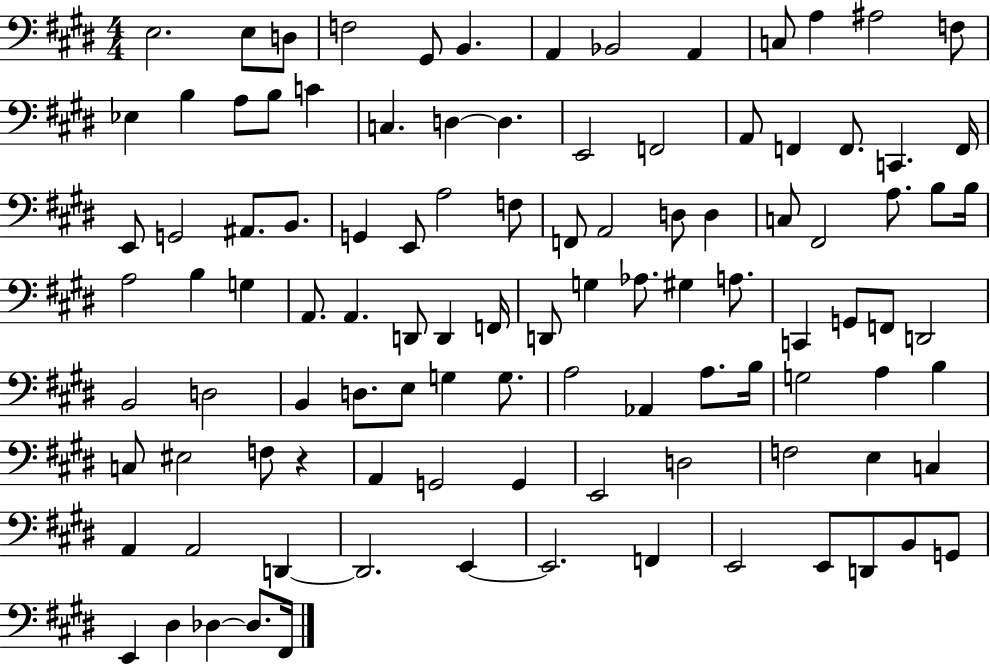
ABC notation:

X:1
T:
M:4/4
L:1/8
K:E clef=bass
E,6 E, =D, | =F,4 G,, B,,3 | A,,2 _B,,4 A,,2 | =C, A,2 ^A,4 =F, |
_E,2 B,2 A, B, =C2 | =C,3 =D,2- =D,3 | E,,4 =F,,4 | A,, =F,,2 =F,,3/2 =C,,3 =F,,/2 |
E,, =G,,4 ^A,,3/2 B,,3/2 | =G,,2 E,, A,4 =F, | =F,, A,,4 =D, =D,2 | =C, F,,4 A,3/2 B, B,/2 |
A,4 B,2 =G,2 | A,,3/2 A,,3 =D,, =D,,2 =F,,/2 | =D,, =G,2 _A,3/2 ^G,2 =A,3/2 | =C,,2 =G,, =F,, =D,,4 |
B,,4 =D,4 | B,,2 =D,3/2 E, =G,2 =G,3/2 | A,4 _A,,2 =A,3/2 B,/2 | =G,4 A,2 B,2 |
=C, ^E,4 =F, z2 | A,,2 =G,,4 =G,,2 | E,,4 =D,4 | =F,4 E,2 =C,2 |
A,,2 A,,4 =D,,2- | =D,,6 E,,2- | E,,6 =F,,2 | E,,4 E,, =D,, B,, =G,, |
E,,2 D,2 _D,2- _D,3/2 F,,/2 |]